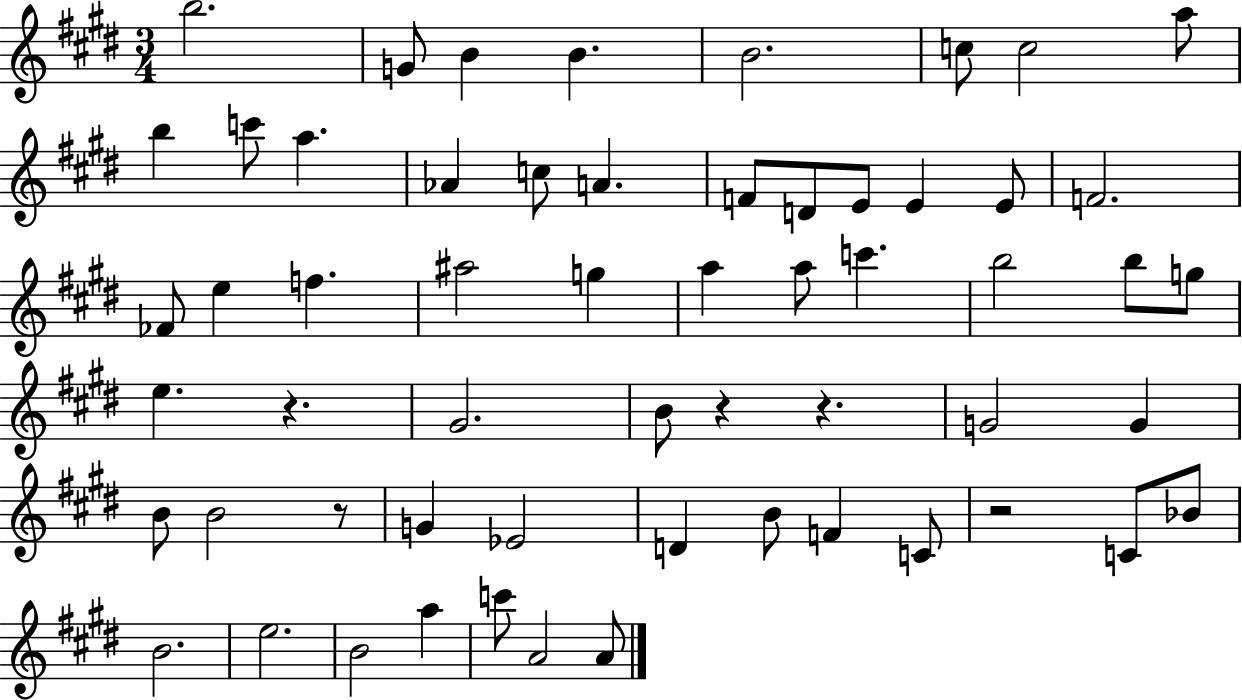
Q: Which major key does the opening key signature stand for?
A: E major